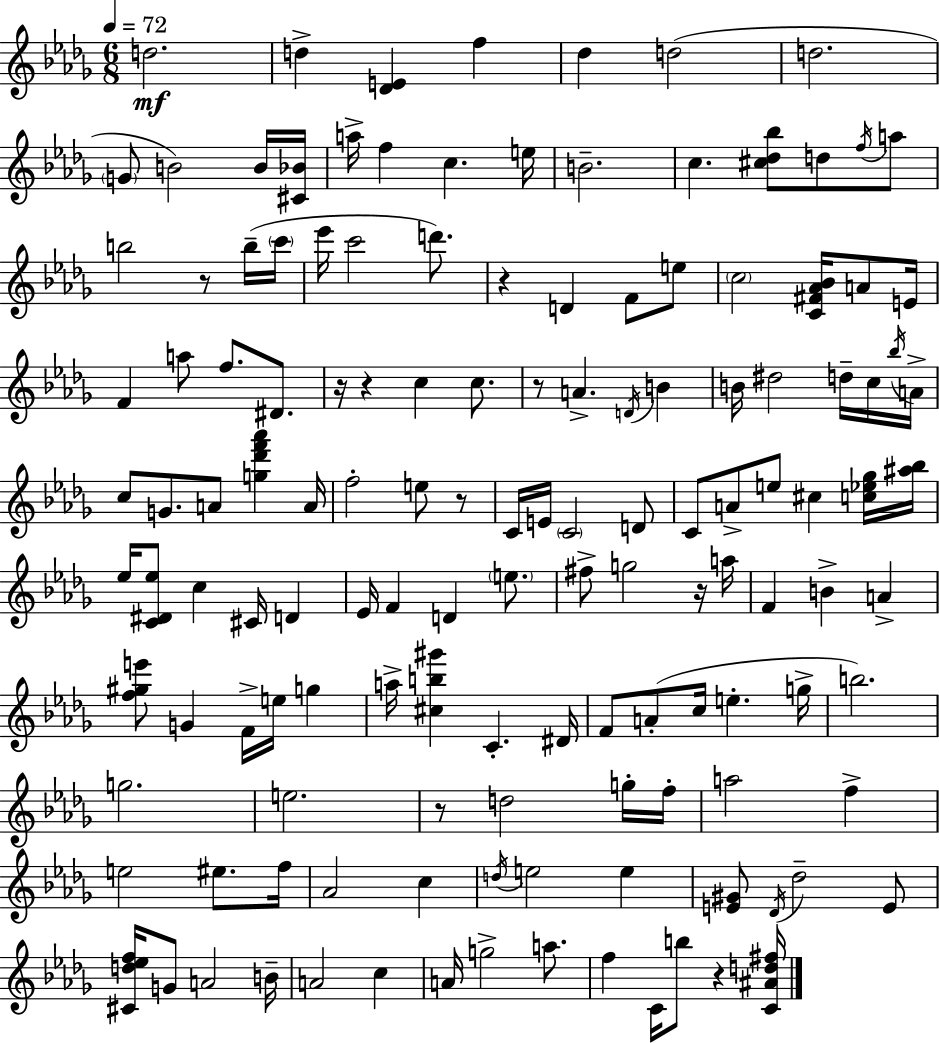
{
  \clef treble
  \numericTimeSignature
  \time 6/8
  \key bes \minor
  \tempo 4 = 72
  d''2.\mf | d''4-> <des' e'>4 f''4 | des''4 d''2( | d''2. | \break \parenthesize g'8 b'2) b'16 <cis' bes'>16 | a''16-> f''4 c''4. e''16 | b'2.-- | c''4. <cis'' des'' bes''>8 d''8 \acciaccatura { f''16 } a''8 | \break b''2 r8 b''16--( \parenthesize c'''16 | ees'''16 c'''2 d'''8.) | r4 d'4 f'8 e''8 | \parenthesize c''2 <c' fis' aes' bes'>16 a'8 e'16 | \break f'4 a''8 f''8. dis'8. | r16 r4 c''4 c''8. | r8 a'4.-> \acciaccatura { d'16 } b'4 | b'16 dis''2 d''16-- c''16 \acciaccatura { bes''16 } a'16-> | \break c''8 g'8. a'8 <g'' des''' f''' aes'''>4 a'16 | f''2-. e''8 r8 | c'16 e'16 \parenthesize c'2 d'8 | c'8 a'8-> e''8 cis''4 <c'' ees'' ges''>16 <ais'' bes''>16 | \break ees''16 <c' dis' ees''>8 c''4 cis'16 d'4 | ees'16 f'4 d'4 \parenthesize e''8. | fis''8-> g''2 r16 a''16 | f'4 b'4-> a'4-> | \break <f'' gis'' e'''>8 g'4 f'16-> e''16 g''4 | a''16-> <cis'' b'' gis'''>4 c'4.-. dis'16 | f'8 a'8-.( c''16 e''4.-. g''16-> | b''2.) | \break g''2. | e''2. | r8 d''2 g''16-. f''16-. | a''2 f''4-> | \break e''2 eis''8. f''16 | aes'2 c''4 | \acciaccatura { d''16 } e''2 e''4 | <e' gis'>8 \acciaccatura { des'16 } des''2-- e'8 | \break <cis' d'' ees'' f''>16 g'8 a'2 b'16-- | a'2 c''4 | a'16 g''2-> a''8. | f''4 c'16 b''8 r4 <c' ais' d'' fis''>16 | \break \bar "|."
}